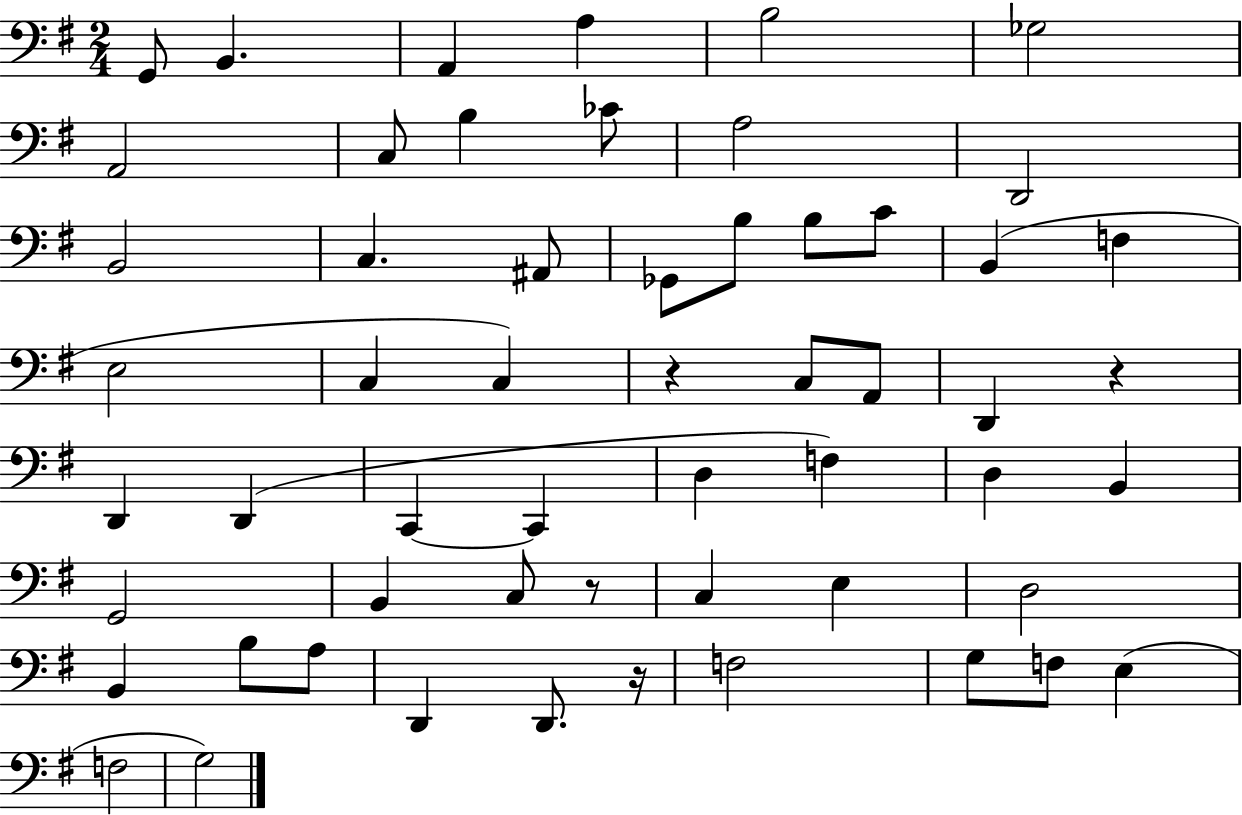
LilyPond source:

{
  \clef bass
  \numericTimeSignature
  \time 2/4
  \key g \major
  g,8 b,4. | a,4 a4 | b2 | ges2 | \break a,2 | c8 b4 ces'8 | a2 | d,2 | \break b,2 | c4. ais,8 | ges,8 b8 b8 c'8 | b,4( f4 | \break e2 | c4 c4) | r4 c8 a,8 | d,4 r4 | \break d,4 d,4( | c,4~ c,4 | d4 f4) | d4 b,4 | \break g,2 | b,4 c8 r8 | c4 e4 | d2 | \break b,4 b8 a8 | d,4 d,8. r16 | f2 | g8 f8 e4( | \break f2 | g2) | \bar "|."
}